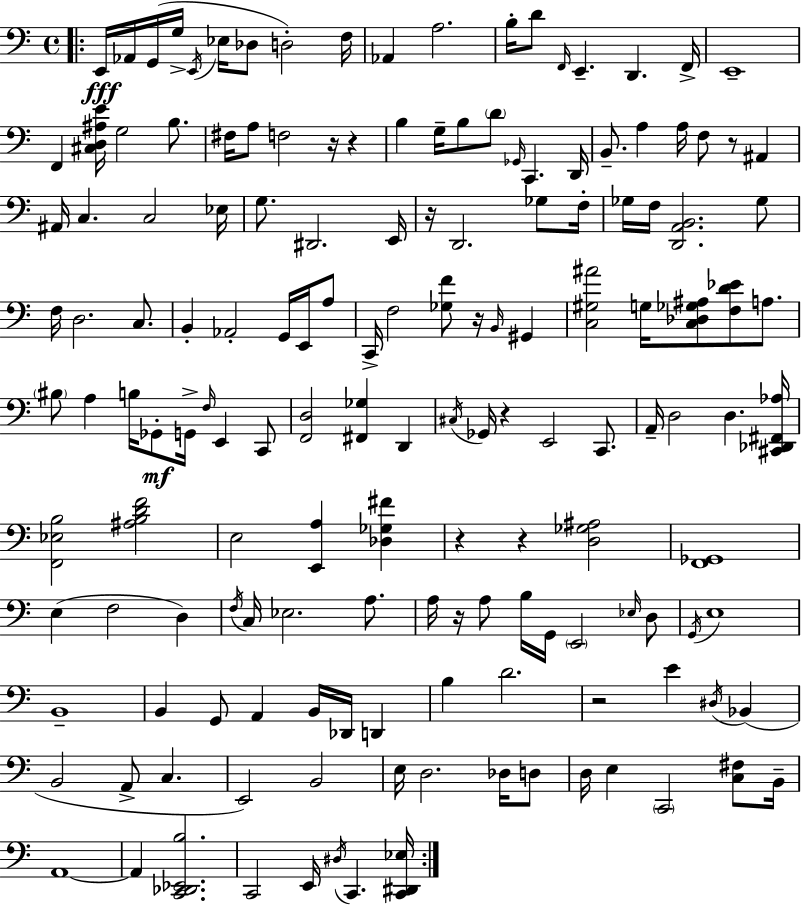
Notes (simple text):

E2/s Ab2/s G2/s G3/s {E2/s} Eb3/s Db3/e D3/h F3/s Ab2/q A3/h. B3/s D4/e {F2/s} E2/q. D2/q. F2/s E2/w F2/q [C#3,D3,A#3,E4]/s G3/h B3/e. F#3/s A3/e F3/h R/s R/q B3/q G3/s B3/e D4/e {Gb2/s} C2/q. D2/s B2/e. A3/q A3/s F3/e R/e A#2/q A#2/s C3/q. C3/h Eb3/s G3/e. D#2/h. E2/s R/s D2/h. Gb3/e F3/s Gb3/s F3/s [D2,A2,B2]/h. Gb3/e F3/s D3/h. C3/e. B2/q Ab2/h G2/s E2/s A3/e C2/s F3/h [Gb3,F4]/e R/s {B2/s} G#2/q [C3,G#3,A#4]/h G3/s [C3,Db3,Gb3,A#3]/e [F3,D4,Eb4]/e A3/e. B#3/e A3/q B3/s Gb2/e G2/s {F3/s} E2/q C2/e [F2,D3]/h [F#2,Gb3]/q D2/q {C#3/s} Gb2/s R/q E2/h C2/e. A2/s D3/h D3/q. [C#2,Db2,F#2,Ab3]/s [F2,Eb3,B3]/h [A#3,B3,D4,F4]/h E3/h [E2,A3]/q [Db3,Gb3,F#4]/q R/q R/q [D3,Gb3,A#3]/h [F2,Gb2]/w E3/q F3/h D3/q {F3/s} C3/s Eb3/h. A3/e. A3/s R/s A3/e B3/s G2/s E2/h {Eb3/s} D3/e {G2/s} E3/w B2/w B2/q G2/e A2/q B2/s Db2/s D2/q B3/q D4/h. R/h E4/q {D#3/s} Bb2/q B2/h A2/e C3/q. E2/h B2/h E3/s D3/h. Db3/s D3/e D3/s E3/q C2/h [C3,F#3]/e B2/s A2/w A2/q [C2,Db2,Eb2,B3]/h. C2/h E2/s {D#3/s} C2/q. [C2,D#2,Eb3]/s